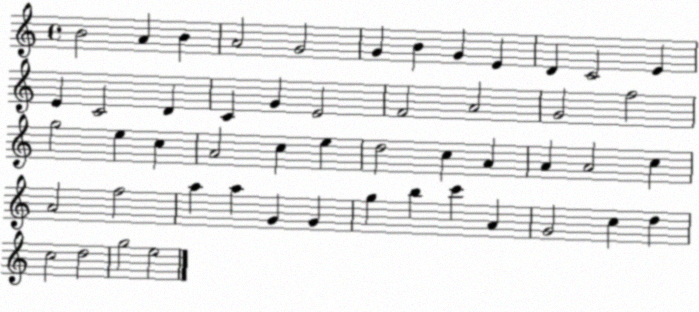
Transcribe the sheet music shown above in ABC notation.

X:1
T:
M:C
L:1/8
K:C
B4 A2 B2 | A4 G4 | G2 B2 G2 E2 | D2 C4 E2 |
E2 C4 D2 | C2 G2 E4 | F4 A4 | G4 f4 |
g4 e2 c2 | A4 c2 e2 | d4 c2 A2 | A2 A4 c2 |
A4 f4 | a2 a2 G2 G2 | g2 b2 c'2 A2 | G4 c2 d2 |
c4 d4 | g4 e4 |]